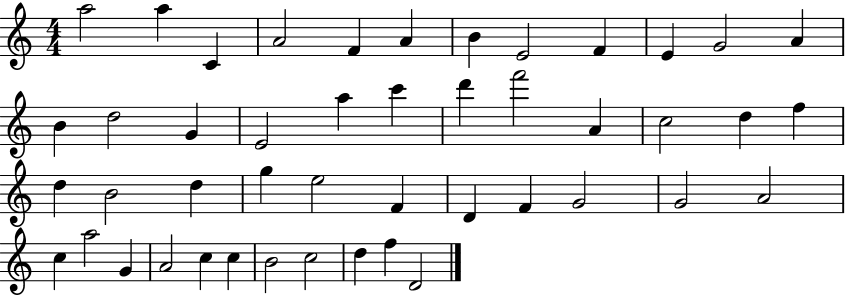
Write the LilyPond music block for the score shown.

{
  \clef treble
  \numericTimeSignature
  \time 4/4
  \key c \major
  a''2 a''4 c'4 | a'2 f'4 a'4 | b'4 e'2 f'4 | e'4 g'2 a'4 | \break b'4 d''2 g'4 | e'2 a''4 c'''4 | d'''4 f'''2 a'4 | c''2 d''4 f''4 | \break d''4 b'2 d''4 | g''4 e''2 f'4 | d'4 f'4 g'2 | g'2 a'2 | \break c''4 a''2 g'4 | a'2 c''4 c''4 | b'2 c''2 | d''4 f''4 d'2 | \break \bar "|."
}